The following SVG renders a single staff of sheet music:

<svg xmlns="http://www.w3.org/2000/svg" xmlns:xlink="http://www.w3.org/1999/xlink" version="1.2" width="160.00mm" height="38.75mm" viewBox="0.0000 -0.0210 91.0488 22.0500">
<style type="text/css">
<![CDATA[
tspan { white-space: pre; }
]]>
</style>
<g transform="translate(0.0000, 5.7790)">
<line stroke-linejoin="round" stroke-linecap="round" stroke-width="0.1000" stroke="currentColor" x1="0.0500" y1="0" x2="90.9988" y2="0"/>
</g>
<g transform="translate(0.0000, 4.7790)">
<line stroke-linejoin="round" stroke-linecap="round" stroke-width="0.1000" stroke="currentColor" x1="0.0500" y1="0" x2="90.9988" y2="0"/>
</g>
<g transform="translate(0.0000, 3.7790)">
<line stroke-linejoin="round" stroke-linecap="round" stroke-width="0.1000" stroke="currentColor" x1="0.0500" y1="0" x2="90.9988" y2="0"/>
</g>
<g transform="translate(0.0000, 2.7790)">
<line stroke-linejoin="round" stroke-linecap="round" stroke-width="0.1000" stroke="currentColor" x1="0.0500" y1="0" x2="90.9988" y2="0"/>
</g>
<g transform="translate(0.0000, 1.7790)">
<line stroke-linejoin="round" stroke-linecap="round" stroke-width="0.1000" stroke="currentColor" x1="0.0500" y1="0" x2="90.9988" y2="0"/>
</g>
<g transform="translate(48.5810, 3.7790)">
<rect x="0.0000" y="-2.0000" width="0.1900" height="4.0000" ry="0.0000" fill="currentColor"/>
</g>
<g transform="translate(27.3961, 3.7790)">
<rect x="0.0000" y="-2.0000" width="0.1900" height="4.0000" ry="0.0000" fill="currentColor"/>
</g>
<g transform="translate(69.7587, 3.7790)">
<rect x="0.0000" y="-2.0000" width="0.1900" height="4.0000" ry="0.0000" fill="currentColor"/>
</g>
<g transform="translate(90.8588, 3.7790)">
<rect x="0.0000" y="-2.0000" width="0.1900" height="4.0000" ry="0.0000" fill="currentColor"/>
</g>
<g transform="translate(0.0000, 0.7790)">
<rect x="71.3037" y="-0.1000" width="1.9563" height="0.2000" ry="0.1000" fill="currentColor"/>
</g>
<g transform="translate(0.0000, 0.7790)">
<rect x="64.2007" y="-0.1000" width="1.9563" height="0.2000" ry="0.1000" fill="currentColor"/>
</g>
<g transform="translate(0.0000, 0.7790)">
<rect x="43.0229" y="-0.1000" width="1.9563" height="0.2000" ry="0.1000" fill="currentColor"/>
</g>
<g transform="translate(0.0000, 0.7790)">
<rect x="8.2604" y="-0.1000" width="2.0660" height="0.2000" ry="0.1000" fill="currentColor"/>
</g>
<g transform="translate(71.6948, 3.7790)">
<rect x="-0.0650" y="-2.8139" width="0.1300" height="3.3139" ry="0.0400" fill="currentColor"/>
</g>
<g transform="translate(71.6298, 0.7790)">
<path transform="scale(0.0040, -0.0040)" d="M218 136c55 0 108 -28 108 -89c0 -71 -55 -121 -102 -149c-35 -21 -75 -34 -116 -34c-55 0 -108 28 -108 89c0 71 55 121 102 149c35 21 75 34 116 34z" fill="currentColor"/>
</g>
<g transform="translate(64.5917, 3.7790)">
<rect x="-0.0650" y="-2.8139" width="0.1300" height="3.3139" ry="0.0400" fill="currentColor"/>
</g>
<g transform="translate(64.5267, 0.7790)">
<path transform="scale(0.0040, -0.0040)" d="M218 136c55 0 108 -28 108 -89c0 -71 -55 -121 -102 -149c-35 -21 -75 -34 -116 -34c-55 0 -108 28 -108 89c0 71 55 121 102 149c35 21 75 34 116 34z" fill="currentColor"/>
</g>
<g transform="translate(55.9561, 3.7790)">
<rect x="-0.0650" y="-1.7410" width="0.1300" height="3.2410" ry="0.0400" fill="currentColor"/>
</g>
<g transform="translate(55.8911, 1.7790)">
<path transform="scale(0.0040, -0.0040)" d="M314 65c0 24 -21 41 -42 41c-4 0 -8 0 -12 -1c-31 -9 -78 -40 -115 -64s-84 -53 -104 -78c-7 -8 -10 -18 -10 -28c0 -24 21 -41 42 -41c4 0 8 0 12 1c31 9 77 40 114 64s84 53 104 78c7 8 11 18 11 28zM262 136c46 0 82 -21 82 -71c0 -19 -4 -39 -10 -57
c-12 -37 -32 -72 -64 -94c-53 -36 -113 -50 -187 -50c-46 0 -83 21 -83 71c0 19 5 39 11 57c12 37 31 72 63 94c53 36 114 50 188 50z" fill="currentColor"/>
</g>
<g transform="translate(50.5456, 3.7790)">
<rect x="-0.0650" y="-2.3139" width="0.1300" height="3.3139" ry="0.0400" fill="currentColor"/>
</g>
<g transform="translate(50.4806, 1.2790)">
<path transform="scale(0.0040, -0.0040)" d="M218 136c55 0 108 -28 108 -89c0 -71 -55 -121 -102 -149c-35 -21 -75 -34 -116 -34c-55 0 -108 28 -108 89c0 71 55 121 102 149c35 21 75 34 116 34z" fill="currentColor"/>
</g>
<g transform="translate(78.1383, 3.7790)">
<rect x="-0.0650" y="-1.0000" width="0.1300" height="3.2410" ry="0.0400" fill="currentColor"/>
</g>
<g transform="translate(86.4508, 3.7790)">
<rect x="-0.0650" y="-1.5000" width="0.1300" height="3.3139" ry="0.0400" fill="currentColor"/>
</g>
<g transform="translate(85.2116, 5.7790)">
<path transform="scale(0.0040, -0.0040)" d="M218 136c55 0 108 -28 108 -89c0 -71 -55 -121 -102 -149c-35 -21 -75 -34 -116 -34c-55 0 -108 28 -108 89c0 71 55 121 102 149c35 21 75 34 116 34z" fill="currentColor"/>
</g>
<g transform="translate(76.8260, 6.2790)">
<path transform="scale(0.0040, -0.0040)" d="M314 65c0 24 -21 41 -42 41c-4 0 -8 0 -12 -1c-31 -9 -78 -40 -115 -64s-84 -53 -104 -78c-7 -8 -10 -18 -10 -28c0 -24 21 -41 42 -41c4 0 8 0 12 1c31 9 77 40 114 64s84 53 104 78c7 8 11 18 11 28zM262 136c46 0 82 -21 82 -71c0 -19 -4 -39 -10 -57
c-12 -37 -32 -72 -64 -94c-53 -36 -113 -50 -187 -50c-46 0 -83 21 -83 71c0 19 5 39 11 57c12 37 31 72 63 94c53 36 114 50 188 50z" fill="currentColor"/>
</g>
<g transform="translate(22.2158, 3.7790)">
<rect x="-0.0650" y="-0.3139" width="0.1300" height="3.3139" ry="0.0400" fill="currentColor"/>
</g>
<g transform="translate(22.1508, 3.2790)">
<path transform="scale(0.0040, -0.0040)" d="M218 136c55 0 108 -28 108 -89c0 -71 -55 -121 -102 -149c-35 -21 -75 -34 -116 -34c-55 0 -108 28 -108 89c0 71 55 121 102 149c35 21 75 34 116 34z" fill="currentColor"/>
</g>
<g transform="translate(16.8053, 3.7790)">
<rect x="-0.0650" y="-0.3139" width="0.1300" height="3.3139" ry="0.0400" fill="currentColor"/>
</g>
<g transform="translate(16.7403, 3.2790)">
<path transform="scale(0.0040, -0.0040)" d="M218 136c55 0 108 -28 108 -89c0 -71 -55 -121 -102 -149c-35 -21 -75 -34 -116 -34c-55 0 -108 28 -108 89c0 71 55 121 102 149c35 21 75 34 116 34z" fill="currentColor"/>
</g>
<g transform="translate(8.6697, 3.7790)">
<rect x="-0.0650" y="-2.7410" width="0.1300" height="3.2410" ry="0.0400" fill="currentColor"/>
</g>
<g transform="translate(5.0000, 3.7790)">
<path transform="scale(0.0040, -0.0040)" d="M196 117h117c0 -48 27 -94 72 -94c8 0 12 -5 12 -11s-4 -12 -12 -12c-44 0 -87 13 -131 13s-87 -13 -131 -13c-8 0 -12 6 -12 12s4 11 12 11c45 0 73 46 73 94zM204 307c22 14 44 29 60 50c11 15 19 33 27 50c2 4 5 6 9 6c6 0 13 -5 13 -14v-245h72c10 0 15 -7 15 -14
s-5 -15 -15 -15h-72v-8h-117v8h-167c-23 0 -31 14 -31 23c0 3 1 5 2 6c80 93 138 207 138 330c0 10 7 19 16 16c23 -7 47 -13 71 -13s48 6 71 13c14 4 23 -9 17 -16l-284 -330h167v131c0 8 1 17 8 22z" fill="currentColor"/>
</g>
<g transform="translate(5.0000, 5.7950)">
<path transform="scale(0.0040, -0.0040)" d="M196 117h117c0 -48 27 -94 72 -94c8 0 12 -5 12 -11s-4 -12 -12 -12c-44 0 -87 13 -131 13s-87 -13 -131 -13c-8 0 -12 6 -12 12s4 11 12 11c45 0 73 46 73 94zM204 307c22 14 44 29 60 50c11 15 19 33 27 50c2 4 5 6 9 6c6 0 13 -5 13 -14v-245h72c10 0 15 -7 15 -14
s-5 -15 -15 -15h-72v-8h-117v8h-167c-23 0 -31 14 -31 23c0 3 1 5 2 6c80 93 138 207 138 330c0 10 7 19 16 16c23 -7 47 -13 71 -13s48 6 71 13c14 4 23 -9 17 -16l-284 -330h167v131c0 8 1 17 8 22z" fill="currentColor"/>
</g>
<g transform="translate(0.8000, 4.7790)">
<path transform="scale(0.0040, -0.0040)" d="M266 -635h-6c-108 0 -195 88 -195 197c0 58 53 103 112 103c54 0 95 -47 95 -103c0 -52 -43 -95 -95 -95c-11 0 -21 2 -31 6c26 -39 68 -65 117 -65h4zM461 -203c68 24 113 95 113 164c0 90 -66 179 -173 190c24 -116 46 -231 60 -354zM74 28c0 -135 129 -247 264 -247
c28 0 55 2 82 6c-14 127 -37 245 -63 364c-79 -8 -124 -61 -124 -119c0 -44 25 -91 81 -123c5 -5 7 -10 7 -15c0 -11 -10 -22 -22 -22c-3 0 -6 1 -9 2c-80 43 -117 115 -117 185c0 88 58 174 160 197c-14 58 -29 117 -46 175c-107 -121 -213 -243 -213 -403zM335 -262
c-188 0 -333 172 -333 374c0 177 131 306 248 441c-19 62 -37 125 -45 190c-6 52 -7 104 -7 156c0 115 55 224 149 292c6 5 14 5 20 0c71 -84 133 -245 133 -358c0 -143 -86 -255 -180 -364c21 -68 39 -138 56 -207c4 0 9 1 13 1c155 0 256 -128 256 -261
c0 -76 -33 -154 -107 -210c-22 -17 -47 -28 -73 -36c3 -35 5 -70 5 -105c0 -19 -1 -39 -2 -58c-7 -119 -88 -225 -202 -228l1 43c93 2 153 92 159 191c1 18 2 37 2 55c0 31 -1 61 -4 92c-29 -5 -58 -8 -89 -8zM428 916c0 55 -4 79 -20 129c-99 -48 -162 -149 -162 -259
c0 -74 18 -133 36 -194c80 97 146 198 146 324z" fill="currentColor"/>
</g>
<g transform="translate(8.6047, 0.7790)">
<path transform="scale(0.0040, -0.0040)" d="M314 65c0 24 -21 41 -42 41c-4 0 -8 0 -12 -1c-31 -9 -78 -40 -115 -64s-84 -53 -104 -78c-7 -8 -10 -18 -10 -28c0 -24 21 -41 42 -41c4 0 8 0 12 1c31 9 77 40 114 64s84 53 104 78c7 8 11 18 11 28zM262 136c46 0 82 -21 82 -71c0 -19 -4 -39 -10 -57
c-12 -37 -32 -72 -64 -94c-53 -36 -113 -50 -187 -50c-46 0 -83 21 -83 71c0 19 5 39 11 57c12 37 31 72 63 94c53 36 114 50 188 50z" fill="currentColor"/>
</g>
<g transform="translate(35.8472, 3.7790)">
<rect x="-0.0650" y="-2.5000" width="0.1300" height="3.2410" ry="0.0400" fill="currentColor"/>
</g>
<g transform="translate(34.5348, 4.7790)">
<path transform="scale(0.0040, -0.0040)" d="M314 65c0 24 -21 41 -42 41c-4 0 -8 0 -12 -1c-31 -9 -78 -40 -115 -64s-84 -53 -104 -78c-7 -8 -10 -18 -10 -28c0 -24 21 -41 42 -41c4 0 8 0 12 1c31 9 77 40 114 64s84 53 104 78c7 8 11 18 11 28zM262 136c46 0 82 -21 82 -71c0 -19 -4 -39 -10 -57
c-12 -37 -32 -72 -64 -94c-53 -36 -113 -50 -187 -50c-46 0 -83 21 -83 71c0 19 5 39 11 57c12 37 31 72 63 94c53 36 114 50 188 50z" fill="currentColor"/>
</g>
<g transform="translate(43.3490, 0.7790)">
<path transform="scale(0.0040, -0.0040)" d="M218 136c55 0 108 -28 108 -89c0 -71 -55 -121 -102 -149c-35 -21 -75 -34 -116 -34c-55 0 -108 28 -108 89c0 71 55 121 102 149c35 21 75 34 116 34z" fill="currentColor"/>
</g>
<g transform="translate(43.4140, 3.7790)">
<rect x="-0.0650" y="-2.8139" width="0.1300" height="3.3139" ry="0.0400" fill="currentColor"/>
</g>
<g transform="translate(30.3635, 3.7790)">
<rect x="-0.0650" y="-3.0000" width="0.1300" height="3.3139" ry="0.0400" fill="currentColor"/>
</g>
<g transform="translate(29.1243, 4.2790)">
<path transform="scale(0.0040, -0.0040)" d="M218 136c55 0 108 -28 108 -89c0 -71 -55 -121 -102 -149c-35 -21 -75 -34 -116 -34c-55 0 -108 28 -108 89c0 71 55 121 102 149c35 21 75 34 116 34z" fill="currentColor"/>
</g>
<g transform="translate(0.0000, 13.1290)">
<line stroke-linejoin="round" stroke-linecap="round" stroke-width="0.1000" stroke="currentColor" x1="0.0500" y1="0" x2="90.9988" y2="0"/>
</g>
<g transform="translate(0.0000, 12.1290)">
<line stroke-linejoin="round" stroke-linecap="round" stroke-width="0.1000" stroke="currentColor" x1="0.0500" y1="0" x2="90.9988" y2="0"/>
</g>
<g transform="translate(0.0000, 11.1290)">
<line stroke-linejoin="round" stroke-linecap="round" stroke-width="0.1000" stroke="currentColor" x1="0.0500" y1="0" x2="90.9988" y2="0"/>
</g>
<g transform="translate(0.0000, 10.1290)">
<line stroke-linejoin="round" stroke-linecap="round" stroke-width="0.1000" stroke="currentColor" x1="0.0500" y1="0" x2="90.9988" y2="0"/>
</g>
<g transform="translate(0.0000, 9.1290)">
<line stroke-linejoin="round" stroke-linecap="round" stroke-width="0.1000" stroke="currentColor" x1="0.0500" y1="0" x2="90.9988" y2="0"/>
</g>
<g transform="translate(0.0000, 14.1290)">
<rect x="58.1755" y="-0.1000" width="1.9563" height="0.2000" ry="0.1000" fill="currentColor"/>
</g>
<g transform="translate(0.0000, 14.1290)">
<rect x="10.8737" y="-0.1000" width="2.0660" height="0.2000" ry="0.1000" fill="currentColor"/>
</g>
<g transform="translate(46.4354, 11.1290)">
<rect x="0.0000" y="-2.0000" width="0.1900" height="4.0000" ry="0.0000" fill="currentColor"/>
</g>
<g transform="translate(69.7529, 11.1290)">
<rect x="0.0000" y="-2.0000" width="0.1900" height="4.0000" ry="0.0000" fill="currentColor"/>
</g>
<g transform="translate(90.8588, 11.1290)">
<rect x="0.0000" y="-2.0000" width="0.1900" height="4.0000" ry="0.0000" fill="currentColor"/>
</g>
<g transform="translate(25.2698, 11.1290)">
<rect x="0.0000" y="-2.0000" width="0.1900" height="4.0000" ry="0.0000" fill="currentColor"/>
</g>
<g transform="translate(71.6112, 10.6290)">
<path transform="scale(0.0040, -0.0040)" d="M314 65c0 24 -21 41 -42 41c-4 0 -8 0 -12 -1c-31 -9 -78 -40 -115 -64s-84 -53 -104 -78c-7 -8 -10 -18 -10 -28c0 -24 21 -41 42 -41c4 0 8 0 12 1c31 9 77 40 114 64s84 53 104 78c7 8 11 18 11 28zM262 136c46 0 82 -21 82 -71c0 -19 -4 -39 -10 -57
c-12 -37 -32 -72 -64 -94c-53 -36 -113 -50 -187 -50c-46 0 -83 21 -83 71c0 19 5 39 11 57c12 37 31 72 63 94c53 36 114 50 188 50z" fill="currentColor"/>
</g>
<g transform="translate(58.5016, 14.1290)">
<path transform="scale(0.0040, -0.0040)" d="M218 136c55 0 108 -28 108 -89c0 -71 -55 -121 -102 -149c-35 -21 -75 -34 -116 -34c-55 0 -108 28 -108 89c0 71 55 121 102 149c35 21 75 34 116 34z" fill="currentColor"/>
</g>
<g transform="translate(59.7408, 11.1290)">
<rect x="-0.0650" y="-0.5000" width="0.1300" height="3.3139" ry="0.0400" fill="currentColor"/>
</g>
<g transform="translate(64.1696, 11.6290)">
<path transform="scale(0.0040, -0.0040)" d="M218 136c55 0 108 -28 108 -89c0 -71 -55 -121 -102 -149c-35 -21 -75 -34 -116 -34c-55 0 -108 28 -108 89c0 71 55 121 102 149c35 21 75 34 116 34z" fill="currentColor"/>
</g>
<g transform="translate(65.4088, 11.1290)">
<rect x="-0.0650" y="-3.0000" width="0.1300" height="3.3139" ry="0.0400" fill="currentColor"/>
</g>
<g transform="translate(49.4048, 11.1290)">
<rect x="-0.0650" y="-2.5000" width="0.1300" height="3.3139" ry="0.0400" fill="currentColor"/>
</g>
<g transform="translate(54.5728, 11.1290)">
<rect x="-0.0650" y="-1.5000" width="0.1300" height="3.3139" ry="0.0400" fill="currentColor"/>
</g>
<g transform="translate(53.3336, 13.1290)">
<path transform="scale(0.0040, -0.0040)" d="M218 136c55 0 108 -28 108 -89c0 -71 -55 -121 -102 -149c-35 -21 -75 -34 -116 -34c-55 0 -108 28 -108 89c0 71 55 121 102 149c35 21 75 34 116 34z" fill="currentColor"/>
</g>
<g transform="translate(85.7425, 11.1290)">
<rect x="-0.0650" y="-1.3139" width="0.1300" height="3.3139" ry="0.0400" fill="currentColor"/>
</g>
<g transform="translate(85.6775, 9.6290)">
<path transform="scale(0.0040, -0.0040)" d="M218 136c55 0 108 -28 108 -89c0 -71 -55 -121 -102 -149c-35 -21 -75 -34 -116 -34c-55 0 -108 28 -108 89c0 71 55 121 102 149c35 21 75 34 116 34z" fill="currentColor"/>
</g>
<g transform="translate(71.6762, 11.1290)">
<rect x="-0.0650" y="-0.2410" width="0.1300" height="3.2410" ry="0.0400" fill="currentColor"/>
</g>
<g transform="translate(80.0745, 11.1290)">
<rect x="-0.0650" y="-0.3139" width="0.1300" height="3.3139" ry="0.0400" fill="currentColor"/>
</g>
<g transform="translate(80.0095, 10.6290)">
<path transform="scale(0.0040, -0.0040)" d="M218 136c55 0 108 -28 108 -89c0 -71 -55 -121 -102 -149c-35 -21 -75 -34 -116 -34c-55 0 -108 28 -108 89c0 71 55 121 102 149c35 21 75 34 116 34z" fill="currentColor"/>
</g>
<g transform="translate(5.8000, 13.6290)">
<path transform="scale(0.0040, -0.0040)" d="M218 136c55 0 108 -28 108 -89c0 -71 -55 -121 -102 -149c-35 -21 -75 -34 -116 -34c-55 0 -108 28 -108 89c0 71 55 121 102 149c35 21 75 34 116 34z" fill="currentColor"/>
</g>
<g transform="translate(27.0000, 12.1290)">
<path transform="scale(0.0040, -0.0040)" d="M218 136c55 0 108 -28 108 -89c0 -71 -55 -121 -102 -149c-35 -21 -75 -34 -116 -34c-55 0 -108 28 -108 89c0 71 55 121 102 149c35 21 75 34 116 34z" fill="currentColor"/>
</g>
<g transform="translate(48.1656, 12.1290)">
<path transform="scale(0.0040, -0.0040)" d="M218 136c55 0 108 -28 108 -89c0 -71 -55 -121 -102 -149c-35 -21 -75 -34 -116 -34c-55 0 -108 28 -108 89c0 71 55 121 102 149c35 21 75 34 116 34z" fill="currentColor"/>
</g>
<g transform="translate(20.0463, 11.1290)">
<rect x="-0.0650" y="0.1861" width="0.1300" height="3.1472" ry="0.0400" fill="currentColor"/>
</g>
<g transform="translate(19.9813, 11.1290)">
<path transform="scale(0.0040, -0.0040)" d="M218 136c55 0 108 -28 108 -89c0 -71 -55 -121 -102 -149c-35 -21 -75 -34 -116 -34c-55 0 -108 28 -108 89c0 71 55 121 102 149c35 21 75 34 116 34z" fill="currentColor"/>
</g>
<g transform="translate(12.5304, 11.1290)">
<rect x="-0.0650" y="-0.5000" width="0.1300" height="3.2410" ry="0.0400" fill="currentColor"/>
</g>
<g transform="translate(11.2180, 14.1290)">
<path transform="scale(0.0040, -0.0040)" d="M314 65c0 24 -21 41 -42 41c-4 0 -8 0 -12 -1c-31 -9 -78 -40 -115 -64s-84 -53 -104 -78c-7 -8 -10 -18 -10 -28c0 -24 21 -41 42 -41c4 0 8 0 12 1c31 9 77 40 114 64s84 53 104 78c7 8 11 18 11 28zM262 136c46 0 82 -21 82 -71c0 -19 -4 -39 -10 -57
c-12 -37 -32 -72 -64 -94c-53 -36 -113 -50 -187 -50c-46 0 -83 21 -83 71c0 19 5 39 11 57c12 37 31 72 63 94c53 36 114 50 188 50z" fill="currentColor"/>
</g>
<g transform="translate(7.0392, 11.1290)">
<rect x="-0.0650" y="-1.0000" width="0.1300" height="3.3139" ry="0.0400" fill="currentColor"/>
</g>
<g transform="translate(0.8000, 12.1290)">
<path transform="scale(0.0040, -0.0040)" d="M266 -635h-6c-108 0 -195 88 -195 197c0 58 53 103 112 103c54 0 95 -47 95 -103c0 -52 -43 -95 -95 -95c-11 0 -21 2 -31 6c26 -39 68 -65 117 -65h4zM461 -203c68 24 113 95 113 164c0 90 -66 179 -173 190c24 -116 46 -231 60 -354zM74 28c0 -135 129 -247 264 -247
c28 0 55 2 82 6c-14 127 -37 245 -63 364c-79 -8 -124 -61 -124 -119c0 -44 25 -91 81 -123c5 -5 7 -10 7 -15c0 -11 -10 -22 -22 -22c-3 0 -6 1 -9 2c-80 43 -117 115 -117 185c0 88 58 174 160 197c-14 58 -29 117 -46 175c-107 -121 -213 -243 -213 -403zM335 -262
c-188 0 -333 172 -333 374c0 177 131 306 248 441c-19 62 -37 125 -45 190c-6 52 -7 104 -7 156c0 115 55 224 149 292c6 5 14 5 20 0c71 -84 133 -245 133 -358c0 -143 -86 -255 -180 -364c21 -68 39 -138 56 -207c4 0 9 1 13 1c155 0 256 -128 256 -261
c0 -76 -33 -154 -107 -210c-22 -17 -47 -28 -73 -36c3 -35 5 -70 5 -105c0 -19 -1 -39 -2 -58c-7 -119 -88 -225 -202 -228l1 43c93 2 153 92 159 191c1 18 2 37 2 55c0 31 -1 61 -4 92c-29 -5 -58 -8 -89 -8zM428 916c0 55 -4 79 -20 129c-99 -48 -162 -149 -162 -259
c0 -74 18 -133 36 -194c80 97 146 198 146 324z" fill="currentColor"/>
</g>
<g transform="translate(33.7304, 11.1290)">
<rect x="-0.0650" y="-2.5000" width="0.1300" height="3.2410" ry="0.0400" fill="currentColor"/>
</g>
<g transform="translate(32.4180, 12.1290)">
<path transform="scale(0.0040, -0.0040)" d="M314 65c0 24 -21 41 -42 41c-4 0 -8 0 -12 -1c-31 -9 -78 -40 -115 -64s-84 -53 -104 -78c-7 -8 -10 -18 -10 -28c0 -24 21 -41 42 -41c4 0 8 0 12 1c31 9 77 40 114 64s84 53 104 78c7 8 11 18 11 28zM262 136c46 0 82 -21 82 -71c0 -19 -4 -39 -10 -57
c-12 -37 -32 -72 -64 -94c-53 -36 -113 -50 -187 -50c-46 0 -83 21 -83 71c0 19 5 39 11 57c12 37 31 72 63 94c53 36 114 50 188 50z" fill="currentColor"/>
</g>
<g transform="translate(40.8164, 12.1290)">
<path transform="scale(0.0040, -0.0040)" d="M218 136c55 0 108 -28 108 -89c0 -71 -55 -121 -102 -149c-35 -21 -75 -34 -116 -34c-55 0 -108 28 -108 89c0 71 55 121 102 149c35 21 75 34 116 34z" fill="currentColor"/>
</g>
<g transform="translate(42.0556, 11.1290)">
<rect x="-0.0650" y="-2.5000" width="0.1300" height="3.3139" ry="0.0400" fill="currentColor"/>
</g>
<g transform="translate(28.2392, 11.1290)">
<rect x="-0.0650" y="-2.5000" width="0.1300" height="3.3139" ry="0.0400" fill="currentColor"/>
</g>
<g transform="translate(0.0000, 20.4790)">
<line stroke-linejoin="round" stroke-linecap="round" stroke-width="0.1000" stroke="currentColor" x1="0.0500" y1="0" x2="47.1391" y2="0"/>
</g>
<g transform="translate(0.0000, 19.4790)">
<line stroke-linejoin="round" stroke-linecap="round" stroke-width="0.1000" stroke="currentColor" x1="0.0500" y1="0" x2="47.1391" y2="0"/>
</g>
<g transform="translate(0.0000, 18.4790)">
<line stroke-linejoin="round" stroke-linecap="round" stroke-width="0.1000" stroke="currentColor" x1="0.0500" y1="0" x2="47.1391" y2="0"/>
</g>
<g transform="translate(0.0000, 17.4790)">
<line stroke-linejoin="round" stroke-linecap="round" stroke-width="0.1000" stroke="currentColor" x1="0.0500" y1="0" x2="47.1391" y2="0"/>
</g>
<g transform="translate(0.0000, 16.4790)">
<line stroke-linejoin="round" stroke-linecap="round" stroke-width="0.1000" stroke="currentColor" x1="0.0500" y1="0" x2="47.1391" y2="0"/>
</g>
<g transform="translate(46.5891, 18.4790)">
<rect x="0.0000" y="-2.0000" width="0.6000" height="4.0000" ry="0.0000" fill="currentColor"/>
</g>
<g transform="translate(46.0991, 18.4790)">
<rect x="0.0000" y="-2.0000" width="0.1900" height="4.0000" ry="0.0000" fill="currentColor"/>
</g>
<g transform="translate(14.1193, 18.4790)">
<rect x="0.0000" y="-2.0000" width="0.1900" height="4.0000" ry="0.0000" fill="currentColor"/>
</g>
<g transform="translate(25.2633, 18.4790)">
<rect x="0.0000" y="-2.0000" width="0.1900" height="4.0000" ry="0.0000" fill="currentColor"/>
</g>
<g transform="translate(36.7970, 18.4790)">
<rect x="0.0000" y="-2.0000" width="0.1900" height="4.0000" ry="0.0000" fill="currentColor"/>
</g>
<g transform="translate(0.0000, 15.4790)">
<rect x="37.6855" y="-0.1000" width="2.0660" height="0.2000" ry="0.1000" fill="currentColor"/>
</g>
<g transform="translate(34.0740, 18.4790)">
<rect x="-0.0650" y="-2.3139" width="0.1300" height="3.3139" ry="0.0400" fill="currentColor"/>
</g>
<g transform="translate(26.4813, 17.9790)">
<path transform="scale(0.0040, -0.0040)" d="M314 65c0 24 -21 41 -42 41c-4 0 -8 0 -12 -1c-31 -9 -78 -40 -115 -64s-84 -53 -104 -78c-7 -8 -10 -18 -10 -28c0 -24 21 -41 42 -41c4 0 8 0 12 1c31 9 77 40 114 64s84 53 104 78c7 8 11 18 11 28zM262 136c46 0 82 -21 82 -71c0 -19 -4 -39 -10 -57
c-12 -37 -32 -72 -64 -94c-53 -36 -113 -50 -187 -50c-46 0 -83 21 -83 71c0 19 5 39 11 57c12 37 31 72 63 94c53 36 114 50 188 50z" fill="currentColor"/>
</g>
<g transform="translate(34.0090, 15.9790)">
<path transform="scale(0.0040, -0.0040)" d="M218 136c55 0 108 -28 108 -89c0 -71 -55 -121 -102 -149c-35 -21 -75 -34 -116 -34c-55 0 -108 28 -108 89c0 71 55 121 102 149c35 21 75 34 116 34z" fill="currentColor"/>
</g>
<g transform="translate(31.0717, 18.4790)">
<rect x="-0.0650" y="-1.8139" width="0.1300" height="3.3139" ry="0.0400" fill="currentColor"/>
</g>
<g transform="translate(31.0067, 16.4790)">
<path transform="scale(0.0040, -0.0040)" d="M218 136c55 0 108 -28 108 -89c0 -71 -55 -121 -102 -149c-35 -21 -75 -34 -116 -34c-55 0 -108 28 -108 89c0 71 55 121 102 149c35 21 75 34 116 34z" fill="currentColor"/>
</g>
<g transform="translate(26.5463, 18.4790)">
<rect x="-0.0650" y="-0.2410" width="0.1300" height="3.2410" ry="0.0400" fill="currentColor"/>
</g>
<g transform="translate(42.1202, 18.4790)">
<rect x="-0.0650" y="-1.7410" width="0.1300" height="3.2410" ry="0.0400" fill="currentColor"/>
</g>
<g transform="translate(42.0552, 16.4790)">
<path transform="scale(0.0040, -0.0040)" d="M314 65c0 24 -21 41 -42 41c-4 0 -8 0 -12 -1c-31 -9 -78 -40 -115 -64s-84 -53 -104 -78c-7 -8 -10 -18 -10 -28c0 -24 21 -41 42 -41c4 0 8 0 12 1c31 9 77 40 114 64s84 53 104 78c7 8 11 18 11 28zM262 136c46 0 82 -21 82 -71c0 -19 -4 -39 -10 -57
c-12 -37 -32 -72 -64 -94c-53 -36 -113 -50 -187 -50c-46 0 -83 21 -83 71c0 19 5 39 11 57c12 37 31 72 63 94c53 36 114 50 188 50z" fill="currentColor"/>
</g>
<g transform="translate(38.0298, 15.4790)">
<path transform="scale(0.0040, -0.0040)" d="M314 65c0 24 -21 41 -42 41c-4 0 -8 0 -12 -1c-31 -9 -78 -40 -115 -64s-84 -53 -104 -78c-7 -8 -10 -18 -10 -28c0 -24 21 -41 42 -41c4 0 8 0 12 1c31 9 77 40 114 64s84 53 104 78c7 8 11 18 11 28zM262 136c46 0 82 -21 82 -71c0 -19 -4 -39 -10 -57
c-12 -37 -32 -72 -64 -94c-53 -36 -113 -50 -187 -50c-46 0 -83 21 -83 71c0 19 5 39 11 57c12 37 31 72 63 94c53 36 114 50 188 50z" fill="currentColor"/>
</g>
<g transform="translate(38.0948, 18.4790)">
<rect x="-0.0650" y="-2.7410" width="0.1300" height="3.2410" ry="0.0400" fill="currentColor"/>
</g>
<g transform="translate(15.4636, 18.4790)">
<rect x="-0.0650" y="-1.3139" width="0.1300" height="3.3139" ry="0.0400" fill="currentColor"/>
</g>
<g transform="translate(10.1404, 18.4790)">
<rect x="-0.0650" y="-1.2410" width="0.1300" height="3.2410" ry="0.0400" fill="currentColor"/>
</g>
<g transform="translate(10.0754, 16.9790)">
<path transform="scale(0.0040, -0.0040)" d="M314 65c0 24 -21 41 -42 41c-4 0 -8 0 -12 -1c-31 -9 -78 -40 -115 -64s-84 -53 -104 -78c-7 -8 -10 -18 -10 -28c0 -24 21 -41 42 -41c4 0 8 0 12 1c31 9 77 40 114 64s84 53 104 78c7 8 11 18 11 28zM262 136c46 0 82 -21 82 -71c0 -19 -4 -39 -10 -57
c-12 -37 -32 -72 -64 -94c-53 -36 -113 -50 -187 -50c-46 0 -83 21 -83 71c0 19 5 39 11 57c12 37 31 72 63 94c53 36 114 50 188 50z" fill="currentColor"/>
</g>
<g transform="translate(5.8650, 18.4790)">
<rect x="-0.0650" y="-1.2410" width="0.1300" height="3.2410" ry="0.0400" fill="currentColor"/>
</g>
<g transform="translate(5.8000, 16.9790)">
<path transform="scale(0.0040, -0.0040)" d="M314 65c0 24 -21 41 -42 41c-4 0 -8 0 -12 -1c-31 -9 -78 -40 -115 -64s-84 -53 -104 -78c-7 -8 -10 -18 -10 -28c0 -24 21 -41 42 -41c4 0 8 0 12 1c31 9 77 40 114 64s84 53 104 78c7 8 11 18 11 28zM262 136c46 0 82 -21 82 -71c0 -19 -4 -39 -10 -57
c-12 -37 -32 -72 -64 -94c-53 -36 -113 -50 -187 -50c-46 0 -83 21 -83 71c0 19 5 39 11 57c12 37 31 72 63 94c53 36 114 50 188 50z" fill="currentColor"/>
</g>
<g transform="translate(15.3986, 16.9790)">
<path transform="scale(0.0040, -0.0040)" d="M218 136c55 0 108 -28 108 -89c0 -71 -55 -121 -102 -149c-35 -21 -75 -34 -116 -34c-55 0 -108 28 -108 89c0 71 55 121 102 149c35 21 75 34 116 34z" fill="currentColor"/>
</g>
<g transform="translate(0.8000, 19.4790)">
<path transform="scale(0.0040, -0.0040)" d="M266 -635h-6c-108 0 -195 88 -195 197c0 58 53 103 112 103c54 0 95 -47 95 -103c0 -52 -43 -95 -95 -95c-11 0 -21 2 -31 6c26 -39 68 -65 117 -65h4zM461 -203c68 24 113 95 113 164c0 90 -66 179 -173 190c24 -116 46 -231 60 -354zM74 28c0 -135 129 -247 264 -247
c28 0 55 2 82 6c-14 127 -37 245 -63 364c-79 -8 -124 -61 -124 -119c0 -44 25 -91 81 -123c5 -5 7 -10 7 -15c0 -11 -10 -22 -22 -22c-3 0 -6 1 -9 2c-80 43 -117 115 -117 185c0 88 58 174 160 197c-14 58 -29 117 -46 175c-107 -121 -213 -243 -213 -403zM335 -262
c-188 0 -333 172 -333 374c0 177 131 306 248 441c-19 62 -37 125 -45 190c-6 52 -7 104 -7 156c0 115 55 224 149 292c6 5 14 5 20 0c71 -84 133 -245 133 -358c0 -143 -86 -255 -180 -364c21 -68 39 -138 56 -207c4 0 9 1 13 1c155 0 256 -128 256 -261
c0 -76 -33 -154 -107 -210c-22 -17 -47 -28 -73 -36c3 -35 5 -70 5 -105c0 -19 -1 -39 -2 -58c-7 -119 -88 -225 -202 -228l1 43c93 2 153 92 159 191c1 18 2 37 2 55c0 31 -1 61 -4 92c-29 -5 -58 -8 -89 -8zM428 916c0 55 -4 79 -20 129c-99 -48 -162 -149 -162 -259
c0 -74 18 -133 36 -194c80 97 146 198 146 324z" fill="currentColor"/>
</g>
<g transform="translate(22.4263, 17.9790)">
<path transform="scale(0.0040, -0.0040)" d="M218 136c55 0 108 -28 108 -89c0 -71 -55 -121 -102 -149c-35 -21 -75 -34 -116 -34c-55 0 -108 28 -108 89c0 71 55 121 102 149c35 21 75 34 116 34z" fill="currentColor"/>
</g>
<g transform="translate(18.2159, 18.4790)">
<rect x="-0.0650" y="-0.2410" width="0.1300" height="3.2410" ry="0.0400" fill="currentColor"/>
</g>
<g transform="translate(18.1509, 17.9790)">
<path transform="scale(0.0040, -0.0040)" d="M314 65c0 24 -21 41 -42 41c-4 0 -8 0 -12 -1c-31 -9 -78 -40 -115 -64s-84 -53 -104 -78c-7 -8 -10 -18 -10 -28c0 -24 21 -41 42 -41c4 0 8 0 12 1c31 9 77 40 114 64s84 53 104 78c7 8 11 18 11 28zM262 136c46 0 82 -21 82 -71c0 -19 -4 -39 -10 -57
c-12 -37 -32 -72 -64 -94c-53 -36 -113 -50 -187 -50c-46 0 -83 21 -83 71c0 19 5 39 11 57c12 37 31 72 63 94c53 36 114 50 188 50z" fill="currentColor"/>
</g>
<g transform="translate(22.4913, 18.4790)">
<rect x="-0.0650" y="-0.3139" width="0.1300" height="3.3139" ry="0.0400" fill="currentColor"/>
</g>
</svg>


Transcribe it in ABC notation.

X:1
T:
M:4/4
L:1/8
K:C
a4 c2 c2 | A2 G4 a2 | g2 f4 a2 | a2 D4 E2 |
D2 C4 B2 | G2 G4 G2 | G2 E2 C2 A2 | c4 c2 e2 |
e4 e4 | e2 c4 c2 | c4 f2 g2 | a4 f4 |]